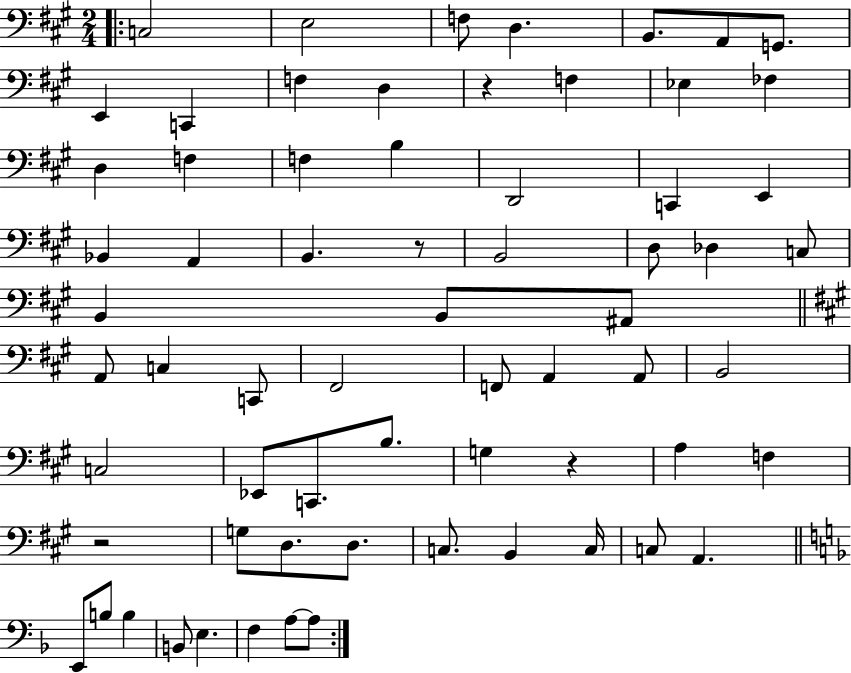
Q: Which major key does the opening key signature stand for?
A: A major